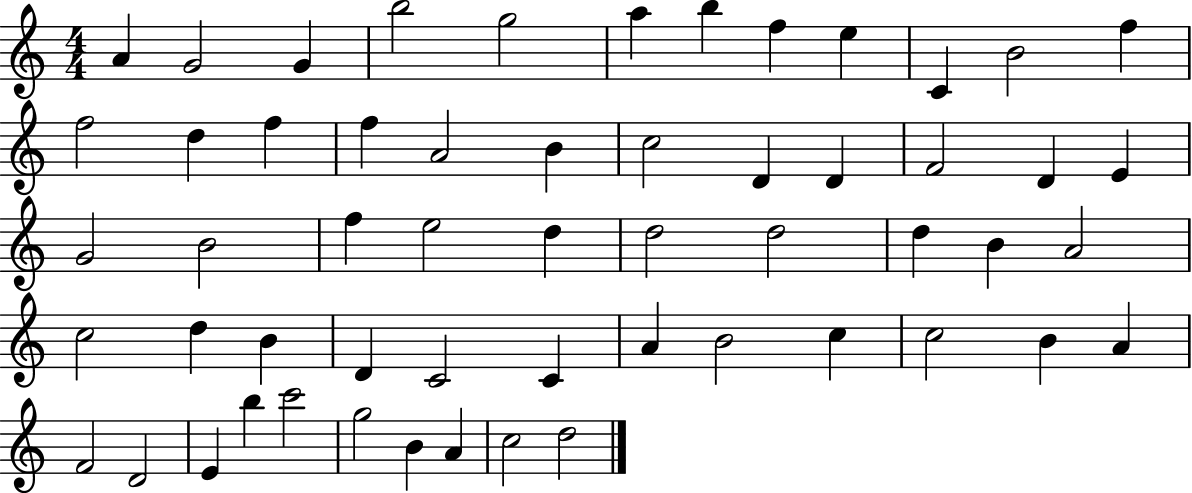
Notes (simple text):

A4/q G4/h G4/q B5/h G5/h A5/q B5/q F5/q E5/q C4/q B4/h F5/q F5/h D5/q F5/q F5/q A4/h B4/q C5/h D4/q D4/q F4/h D4/q E4/q G4/h B4/h F5/q E5/h D5/q D5/h D5/h D5/q B4/q A4/h C5/h D5/q B4/q D4/q C4/h C4/q A4/q B4/h C5/q C5/h B4/q A4/q F4/h D4/h E4/q B5/q C6/h G5/h B4/q A4/q C5/h D5/h